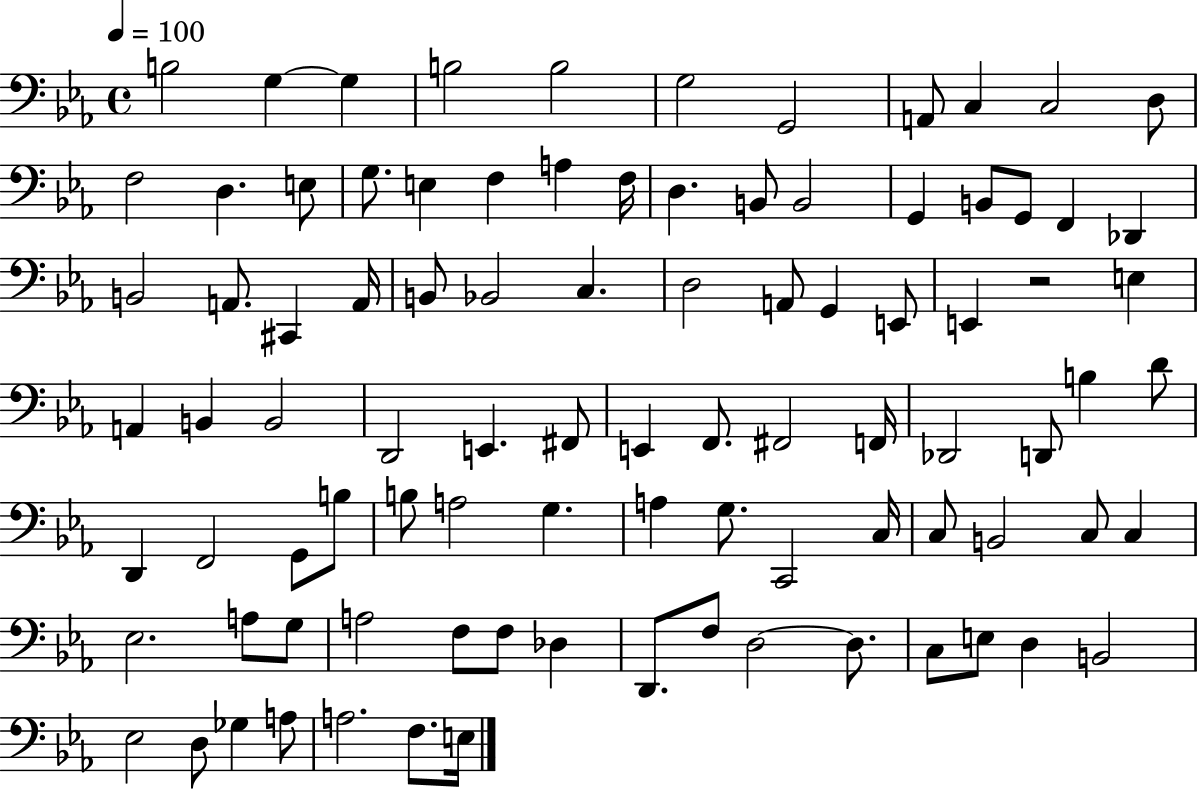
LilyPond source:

{
  \clef bass
  \time 4/4
  \defaultTimeSignature
  \key ees \major
  \tempo 4 = 100
  b2 g4~ g4 | b2 b2 | g2 g,2 | a,8 c4 c2 d8 | \break f2 d4. e8 | g8. e4 f4 a4 f16 | d4. b,8 b,2 | g,4 b,8 g,8 f,4 des,4 | \break b,2 a,8. cis,4 a,16 | b,8 bes,2 c4. | d2 a,8 g,4 e,8 | e,4 r2 e4 | \break a,4 b,4 b,2 | d,2 e,4. fis,8 | e,4 f,8. fis,2 f,16 | des,2 d,8 b4 d'8 | \break d,4 f,2 g,8 b8 | b8 a2 g4. | a4 g8. c,2 c16 | c8 b,2 c8 c4 | \break ees2. a8 g8 | a2 f8 f8 des4 | d,8. f8 d2~ d8. | c8 e8 d4 b,2 | \break ees2 d8 ges4 a8 | a2. f8. e16 | \bar "|."
}